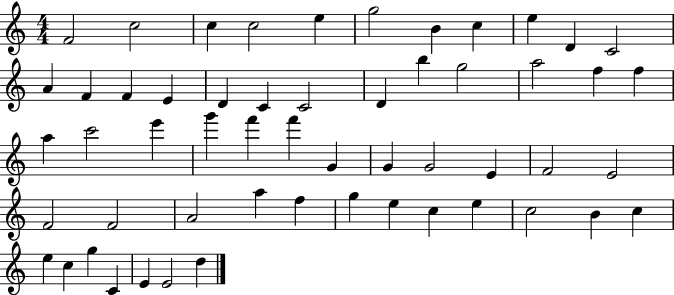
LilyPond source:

{
  \clef treble
  \numericTimeSignature
  \time 4/4
  \key c \major
  f'2 c''2 | c''4 c''2 e''4 | g''2 b'4 c''4 | e''4 d'4 c'2 | \break a'4 f'4 f'4 e'4 | d'4 c'4 c'2 | d'4 b''4 g''2 | a''2 f''4 f''4 | \break a''4 c'''2 e'''4 | g'''4 f'''4 f'''4 g'4 | g'4 g'2 e'4 | f'2 e'2 | \break f'2 f'2 | a'2 a''4 f''4 | g''4 e''4 c''4 e''4 | c''2 b'4 c''4 | \break e''4 c''4 g''4 c'4 | e'4 e'2 d''4 | \bar "|."
}